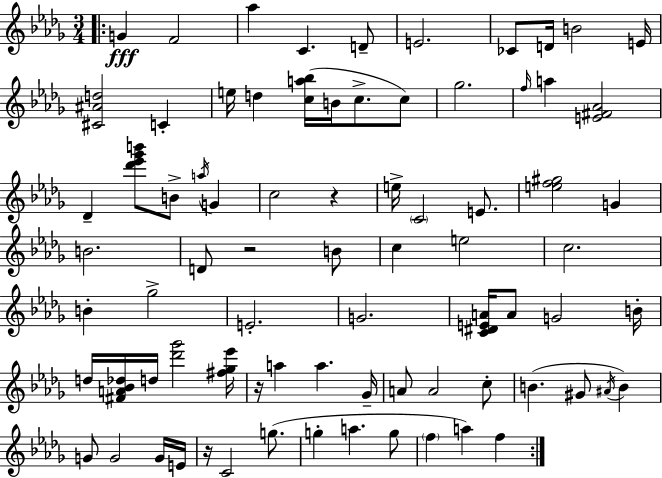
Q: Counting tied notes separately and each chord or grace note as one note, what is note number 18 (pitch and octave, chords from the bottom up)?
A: C5